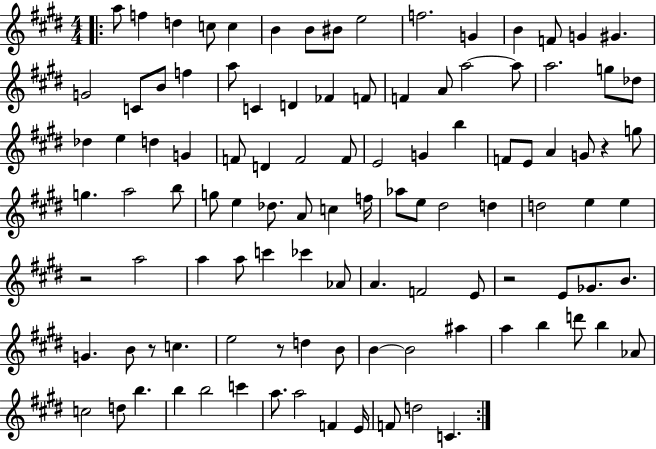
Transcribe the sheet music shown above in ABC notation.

X:1
T:
M:4/4
L:1/8
K:E
|: a =f2 =d2 =c =c2 | B2 B ^B e4 | =f6 =G2 | B2 =F =G2 ^G3 |
=G4 =C B =f2 | a =C2 =D2 _F2 =F | =F2 A a4- a | a6 =g _d |
_d2 e2 =d2 =G2 | =F =D2 =F4 =F | E4 =G2 b2 | =F E A2 =G z2 =g |
=g3 a4 b | =g e2 _d3/2 A =c2 =f/2 | _a e d4 =d2 | =d4 e2 e2 |
z4 a4 | a2 a =c'2 _c'2 _A | A3 =F4 E | z4 E _G3/2 B3/2 |
=G3 B z =c3 | e4 z =d2 B | B2- B4 ^a2 | a2 b2 =d' b2 _A |
=c4 =d b3 | b2 b4 =c'2 | a3/2 a4 =F2 E/2 | =F =d4 =C3 :|